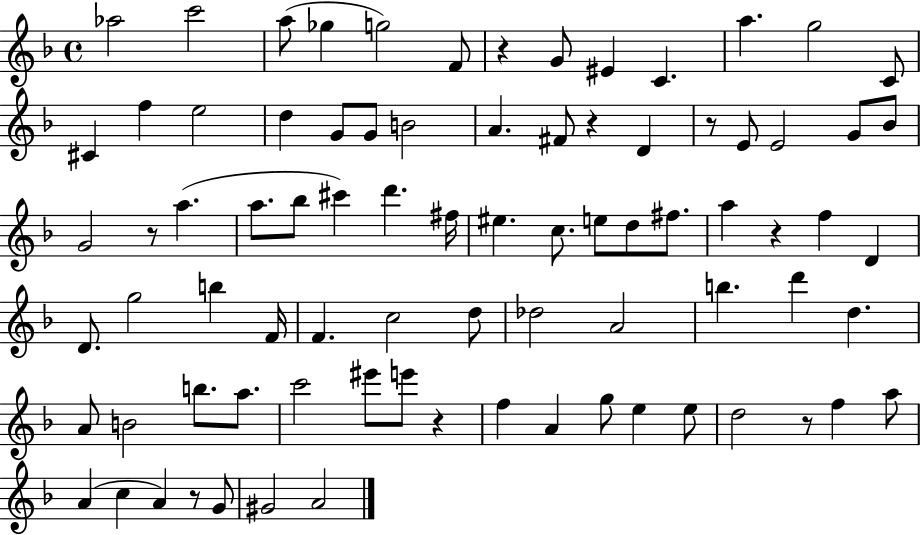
{
  \clef treble
  \time 4/4
  \defaultTimeSignature
  \key f \major
  aes''2 c'''2 | a''8( ges''4 g''2) f'8 | r4 g'8 eis'4 c'4. | a''4. g''2 c'8 | \break cis'4 f''4 e''2 | d''4 g'8 g'8 b'2 | a'4. fis'8 r4 d'4 | r8 e'8 e'2 g'8 bes'8 | \break g'2 r8 a''4.( | a''8. bes''8 cis'''4) d'''4. fis''16 | eis''4. c''8. e''8 d''8 fis''8. | a''4 r4 f''4 d'4 | \break d'8. g''2 b''4 f'16 | f'4. c''2 d''8 | des''2 a'2 | b''4. d'''4 d''4. | \break a'8 b'2 b''8. a''8. | c'''2 eis'''8 e'''8 r4 | f''4 a'4 g''8 e''4 e''8 | d''2 r8 f''4 a''8 | \break a'4( c''4 a'4) r8 g'8 | gis'2 a'2 | \bar "|."
}